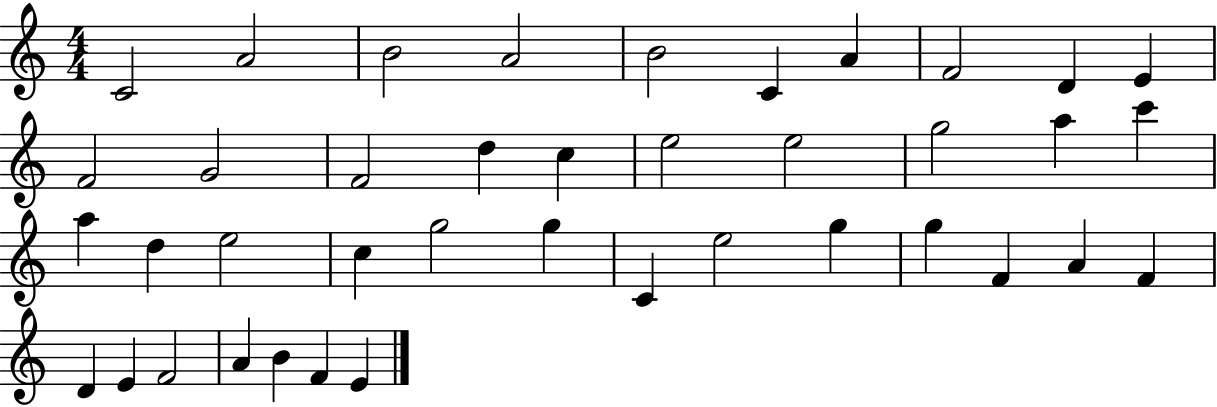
X:1
T:
M:4/4
L:1/8
K:C
C4 A4 | B4 A4 | B4 C2 A2 | F4 D2 E2 |
F4 G4 | F4 d2 c2 | e4 e4 | g4 a2 c'2 |
a2 d2 e4 | c2 g4 g2 | C2 e4 g2 | g2 F2 A2 F2 |
D2 E2 F4 | A2 B2 F2 E2 |]